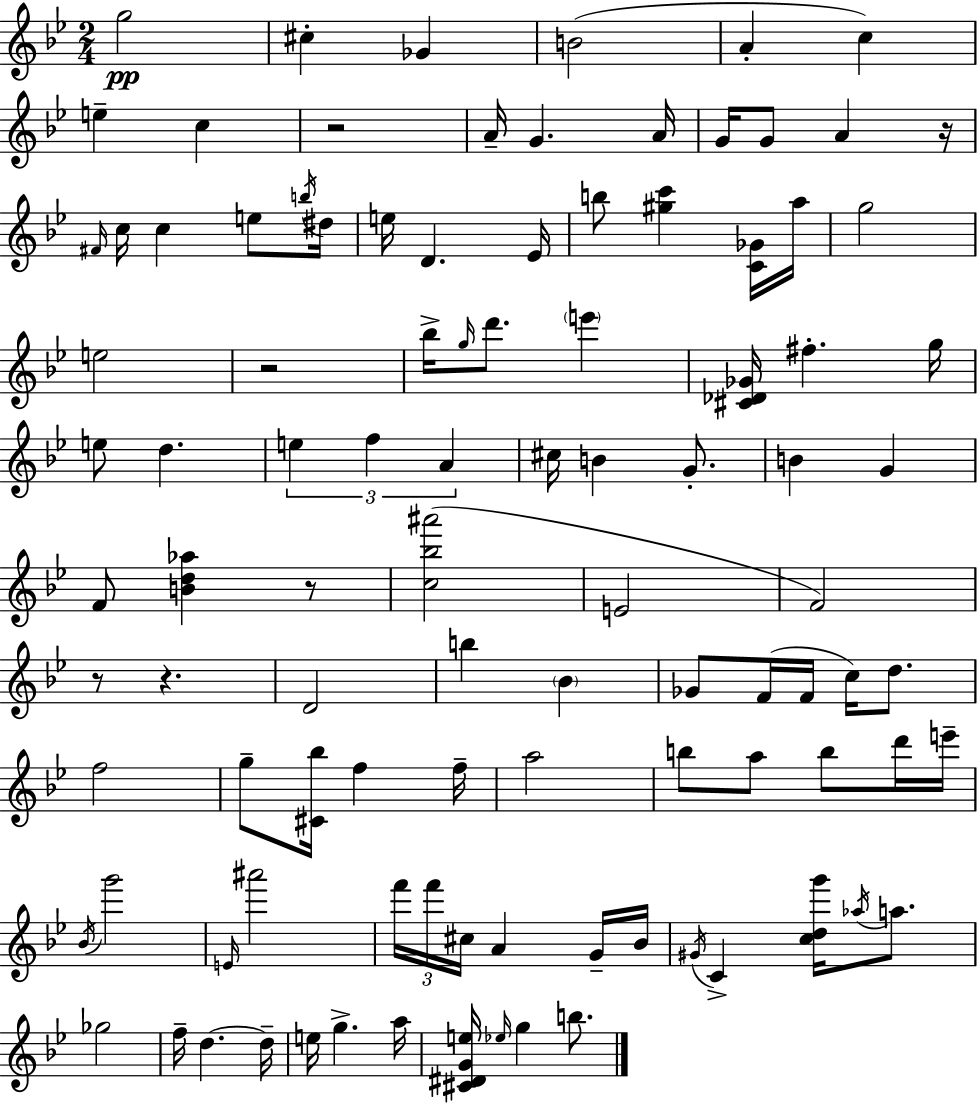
{
  \clef treble
  \numericTimeSignature
  \time 2/4
  \key bes \major
  g''2\pp | cis''4-. ges'4 | b'2( | a'4-. c''4) | \break e''4-- c''4 | r2 | a'16-- g'4. a'16 | g'16 g'8 a'4 r16 | \break \grace { fis'16 } c''16 c''4 e''8 \acciaccatura { b''16 } dis''16 | e''16 d'4. ees'16 | b''8 <gis'' c'''>4 <c' ges'>16 a''16 | g''2 | \break e''2 | r2 | bes''16-> \grace { g''16 } d'''8. \parenthesize e'''4 | <cis' des' ges'>16 fis''4.-. g''16 | \break e''8 d''4. | \tuplet 3/2 { e''4 f''4 a'4 } | cis''16 b'4 g'8.-. | b'4 g'4 | \break f'8 <b' d'' aes''>4 r8 | <c'' bes'' ais'''>2( | e'2 | f'2) | \break r8 r4. | d'2 | b''4 \parenthesize bes'4 | ges'8 f'16( f'16 c''16) d''8. | \break f''2 | g''8-- <cis' bes''>16 f''4 f''16-- | a''2 | b''8 a''8 b''8 d'''16 e'''16-- | \break \acciaccatura { bes'16 } g'''2 | \grace { e'16 } ais'''2 | \tuplet 3/2 { f'''16 f'''16 cis''16 } a'4 g'16-- bes'16 | \acciaccatura { gis'16 } c'4-> <c'' d'' g'''>16 \acciaccatura { aes''16 } a''8. | \break ges''2 | f''16-- d''4.~ d''16-- | e''16 g''4.-> a''16 | <cis' dis' g' e''>16 \grace { ees''16 } g''4 b''8. | \break \bar "|."
}